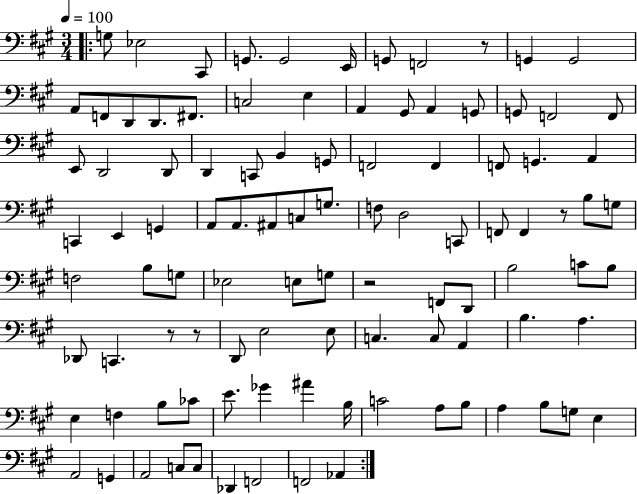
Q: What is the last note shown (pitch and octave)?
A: Ab2